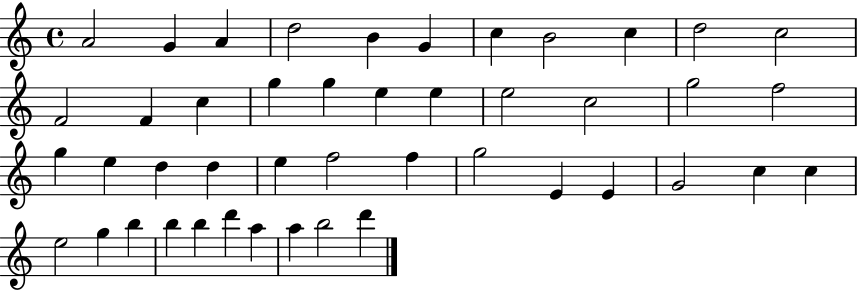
{
  \clef treble
  \time 4/4
  \defaultTimeSignature
  \key c \major
  a'2 g'4 a'4 | d''2 b'4 g'4 | c''4 b'2 c''4 | d''2 c''2 | \break f'2 f'4 c''4 | g''4 g''4 e''4 e''4 | e''2 c''2 | g''2 f''2 | \break g''4 e''4 d''4 d''4 | e''4 f''2 f''4 | g''2 e'4 e'4 | g'2 c''4 c''4 | \break e''2 g''4 b''4 | b''4 b''4 d'''4 a''4 | a''4 b''2 d'''4 | \bar "|."
}